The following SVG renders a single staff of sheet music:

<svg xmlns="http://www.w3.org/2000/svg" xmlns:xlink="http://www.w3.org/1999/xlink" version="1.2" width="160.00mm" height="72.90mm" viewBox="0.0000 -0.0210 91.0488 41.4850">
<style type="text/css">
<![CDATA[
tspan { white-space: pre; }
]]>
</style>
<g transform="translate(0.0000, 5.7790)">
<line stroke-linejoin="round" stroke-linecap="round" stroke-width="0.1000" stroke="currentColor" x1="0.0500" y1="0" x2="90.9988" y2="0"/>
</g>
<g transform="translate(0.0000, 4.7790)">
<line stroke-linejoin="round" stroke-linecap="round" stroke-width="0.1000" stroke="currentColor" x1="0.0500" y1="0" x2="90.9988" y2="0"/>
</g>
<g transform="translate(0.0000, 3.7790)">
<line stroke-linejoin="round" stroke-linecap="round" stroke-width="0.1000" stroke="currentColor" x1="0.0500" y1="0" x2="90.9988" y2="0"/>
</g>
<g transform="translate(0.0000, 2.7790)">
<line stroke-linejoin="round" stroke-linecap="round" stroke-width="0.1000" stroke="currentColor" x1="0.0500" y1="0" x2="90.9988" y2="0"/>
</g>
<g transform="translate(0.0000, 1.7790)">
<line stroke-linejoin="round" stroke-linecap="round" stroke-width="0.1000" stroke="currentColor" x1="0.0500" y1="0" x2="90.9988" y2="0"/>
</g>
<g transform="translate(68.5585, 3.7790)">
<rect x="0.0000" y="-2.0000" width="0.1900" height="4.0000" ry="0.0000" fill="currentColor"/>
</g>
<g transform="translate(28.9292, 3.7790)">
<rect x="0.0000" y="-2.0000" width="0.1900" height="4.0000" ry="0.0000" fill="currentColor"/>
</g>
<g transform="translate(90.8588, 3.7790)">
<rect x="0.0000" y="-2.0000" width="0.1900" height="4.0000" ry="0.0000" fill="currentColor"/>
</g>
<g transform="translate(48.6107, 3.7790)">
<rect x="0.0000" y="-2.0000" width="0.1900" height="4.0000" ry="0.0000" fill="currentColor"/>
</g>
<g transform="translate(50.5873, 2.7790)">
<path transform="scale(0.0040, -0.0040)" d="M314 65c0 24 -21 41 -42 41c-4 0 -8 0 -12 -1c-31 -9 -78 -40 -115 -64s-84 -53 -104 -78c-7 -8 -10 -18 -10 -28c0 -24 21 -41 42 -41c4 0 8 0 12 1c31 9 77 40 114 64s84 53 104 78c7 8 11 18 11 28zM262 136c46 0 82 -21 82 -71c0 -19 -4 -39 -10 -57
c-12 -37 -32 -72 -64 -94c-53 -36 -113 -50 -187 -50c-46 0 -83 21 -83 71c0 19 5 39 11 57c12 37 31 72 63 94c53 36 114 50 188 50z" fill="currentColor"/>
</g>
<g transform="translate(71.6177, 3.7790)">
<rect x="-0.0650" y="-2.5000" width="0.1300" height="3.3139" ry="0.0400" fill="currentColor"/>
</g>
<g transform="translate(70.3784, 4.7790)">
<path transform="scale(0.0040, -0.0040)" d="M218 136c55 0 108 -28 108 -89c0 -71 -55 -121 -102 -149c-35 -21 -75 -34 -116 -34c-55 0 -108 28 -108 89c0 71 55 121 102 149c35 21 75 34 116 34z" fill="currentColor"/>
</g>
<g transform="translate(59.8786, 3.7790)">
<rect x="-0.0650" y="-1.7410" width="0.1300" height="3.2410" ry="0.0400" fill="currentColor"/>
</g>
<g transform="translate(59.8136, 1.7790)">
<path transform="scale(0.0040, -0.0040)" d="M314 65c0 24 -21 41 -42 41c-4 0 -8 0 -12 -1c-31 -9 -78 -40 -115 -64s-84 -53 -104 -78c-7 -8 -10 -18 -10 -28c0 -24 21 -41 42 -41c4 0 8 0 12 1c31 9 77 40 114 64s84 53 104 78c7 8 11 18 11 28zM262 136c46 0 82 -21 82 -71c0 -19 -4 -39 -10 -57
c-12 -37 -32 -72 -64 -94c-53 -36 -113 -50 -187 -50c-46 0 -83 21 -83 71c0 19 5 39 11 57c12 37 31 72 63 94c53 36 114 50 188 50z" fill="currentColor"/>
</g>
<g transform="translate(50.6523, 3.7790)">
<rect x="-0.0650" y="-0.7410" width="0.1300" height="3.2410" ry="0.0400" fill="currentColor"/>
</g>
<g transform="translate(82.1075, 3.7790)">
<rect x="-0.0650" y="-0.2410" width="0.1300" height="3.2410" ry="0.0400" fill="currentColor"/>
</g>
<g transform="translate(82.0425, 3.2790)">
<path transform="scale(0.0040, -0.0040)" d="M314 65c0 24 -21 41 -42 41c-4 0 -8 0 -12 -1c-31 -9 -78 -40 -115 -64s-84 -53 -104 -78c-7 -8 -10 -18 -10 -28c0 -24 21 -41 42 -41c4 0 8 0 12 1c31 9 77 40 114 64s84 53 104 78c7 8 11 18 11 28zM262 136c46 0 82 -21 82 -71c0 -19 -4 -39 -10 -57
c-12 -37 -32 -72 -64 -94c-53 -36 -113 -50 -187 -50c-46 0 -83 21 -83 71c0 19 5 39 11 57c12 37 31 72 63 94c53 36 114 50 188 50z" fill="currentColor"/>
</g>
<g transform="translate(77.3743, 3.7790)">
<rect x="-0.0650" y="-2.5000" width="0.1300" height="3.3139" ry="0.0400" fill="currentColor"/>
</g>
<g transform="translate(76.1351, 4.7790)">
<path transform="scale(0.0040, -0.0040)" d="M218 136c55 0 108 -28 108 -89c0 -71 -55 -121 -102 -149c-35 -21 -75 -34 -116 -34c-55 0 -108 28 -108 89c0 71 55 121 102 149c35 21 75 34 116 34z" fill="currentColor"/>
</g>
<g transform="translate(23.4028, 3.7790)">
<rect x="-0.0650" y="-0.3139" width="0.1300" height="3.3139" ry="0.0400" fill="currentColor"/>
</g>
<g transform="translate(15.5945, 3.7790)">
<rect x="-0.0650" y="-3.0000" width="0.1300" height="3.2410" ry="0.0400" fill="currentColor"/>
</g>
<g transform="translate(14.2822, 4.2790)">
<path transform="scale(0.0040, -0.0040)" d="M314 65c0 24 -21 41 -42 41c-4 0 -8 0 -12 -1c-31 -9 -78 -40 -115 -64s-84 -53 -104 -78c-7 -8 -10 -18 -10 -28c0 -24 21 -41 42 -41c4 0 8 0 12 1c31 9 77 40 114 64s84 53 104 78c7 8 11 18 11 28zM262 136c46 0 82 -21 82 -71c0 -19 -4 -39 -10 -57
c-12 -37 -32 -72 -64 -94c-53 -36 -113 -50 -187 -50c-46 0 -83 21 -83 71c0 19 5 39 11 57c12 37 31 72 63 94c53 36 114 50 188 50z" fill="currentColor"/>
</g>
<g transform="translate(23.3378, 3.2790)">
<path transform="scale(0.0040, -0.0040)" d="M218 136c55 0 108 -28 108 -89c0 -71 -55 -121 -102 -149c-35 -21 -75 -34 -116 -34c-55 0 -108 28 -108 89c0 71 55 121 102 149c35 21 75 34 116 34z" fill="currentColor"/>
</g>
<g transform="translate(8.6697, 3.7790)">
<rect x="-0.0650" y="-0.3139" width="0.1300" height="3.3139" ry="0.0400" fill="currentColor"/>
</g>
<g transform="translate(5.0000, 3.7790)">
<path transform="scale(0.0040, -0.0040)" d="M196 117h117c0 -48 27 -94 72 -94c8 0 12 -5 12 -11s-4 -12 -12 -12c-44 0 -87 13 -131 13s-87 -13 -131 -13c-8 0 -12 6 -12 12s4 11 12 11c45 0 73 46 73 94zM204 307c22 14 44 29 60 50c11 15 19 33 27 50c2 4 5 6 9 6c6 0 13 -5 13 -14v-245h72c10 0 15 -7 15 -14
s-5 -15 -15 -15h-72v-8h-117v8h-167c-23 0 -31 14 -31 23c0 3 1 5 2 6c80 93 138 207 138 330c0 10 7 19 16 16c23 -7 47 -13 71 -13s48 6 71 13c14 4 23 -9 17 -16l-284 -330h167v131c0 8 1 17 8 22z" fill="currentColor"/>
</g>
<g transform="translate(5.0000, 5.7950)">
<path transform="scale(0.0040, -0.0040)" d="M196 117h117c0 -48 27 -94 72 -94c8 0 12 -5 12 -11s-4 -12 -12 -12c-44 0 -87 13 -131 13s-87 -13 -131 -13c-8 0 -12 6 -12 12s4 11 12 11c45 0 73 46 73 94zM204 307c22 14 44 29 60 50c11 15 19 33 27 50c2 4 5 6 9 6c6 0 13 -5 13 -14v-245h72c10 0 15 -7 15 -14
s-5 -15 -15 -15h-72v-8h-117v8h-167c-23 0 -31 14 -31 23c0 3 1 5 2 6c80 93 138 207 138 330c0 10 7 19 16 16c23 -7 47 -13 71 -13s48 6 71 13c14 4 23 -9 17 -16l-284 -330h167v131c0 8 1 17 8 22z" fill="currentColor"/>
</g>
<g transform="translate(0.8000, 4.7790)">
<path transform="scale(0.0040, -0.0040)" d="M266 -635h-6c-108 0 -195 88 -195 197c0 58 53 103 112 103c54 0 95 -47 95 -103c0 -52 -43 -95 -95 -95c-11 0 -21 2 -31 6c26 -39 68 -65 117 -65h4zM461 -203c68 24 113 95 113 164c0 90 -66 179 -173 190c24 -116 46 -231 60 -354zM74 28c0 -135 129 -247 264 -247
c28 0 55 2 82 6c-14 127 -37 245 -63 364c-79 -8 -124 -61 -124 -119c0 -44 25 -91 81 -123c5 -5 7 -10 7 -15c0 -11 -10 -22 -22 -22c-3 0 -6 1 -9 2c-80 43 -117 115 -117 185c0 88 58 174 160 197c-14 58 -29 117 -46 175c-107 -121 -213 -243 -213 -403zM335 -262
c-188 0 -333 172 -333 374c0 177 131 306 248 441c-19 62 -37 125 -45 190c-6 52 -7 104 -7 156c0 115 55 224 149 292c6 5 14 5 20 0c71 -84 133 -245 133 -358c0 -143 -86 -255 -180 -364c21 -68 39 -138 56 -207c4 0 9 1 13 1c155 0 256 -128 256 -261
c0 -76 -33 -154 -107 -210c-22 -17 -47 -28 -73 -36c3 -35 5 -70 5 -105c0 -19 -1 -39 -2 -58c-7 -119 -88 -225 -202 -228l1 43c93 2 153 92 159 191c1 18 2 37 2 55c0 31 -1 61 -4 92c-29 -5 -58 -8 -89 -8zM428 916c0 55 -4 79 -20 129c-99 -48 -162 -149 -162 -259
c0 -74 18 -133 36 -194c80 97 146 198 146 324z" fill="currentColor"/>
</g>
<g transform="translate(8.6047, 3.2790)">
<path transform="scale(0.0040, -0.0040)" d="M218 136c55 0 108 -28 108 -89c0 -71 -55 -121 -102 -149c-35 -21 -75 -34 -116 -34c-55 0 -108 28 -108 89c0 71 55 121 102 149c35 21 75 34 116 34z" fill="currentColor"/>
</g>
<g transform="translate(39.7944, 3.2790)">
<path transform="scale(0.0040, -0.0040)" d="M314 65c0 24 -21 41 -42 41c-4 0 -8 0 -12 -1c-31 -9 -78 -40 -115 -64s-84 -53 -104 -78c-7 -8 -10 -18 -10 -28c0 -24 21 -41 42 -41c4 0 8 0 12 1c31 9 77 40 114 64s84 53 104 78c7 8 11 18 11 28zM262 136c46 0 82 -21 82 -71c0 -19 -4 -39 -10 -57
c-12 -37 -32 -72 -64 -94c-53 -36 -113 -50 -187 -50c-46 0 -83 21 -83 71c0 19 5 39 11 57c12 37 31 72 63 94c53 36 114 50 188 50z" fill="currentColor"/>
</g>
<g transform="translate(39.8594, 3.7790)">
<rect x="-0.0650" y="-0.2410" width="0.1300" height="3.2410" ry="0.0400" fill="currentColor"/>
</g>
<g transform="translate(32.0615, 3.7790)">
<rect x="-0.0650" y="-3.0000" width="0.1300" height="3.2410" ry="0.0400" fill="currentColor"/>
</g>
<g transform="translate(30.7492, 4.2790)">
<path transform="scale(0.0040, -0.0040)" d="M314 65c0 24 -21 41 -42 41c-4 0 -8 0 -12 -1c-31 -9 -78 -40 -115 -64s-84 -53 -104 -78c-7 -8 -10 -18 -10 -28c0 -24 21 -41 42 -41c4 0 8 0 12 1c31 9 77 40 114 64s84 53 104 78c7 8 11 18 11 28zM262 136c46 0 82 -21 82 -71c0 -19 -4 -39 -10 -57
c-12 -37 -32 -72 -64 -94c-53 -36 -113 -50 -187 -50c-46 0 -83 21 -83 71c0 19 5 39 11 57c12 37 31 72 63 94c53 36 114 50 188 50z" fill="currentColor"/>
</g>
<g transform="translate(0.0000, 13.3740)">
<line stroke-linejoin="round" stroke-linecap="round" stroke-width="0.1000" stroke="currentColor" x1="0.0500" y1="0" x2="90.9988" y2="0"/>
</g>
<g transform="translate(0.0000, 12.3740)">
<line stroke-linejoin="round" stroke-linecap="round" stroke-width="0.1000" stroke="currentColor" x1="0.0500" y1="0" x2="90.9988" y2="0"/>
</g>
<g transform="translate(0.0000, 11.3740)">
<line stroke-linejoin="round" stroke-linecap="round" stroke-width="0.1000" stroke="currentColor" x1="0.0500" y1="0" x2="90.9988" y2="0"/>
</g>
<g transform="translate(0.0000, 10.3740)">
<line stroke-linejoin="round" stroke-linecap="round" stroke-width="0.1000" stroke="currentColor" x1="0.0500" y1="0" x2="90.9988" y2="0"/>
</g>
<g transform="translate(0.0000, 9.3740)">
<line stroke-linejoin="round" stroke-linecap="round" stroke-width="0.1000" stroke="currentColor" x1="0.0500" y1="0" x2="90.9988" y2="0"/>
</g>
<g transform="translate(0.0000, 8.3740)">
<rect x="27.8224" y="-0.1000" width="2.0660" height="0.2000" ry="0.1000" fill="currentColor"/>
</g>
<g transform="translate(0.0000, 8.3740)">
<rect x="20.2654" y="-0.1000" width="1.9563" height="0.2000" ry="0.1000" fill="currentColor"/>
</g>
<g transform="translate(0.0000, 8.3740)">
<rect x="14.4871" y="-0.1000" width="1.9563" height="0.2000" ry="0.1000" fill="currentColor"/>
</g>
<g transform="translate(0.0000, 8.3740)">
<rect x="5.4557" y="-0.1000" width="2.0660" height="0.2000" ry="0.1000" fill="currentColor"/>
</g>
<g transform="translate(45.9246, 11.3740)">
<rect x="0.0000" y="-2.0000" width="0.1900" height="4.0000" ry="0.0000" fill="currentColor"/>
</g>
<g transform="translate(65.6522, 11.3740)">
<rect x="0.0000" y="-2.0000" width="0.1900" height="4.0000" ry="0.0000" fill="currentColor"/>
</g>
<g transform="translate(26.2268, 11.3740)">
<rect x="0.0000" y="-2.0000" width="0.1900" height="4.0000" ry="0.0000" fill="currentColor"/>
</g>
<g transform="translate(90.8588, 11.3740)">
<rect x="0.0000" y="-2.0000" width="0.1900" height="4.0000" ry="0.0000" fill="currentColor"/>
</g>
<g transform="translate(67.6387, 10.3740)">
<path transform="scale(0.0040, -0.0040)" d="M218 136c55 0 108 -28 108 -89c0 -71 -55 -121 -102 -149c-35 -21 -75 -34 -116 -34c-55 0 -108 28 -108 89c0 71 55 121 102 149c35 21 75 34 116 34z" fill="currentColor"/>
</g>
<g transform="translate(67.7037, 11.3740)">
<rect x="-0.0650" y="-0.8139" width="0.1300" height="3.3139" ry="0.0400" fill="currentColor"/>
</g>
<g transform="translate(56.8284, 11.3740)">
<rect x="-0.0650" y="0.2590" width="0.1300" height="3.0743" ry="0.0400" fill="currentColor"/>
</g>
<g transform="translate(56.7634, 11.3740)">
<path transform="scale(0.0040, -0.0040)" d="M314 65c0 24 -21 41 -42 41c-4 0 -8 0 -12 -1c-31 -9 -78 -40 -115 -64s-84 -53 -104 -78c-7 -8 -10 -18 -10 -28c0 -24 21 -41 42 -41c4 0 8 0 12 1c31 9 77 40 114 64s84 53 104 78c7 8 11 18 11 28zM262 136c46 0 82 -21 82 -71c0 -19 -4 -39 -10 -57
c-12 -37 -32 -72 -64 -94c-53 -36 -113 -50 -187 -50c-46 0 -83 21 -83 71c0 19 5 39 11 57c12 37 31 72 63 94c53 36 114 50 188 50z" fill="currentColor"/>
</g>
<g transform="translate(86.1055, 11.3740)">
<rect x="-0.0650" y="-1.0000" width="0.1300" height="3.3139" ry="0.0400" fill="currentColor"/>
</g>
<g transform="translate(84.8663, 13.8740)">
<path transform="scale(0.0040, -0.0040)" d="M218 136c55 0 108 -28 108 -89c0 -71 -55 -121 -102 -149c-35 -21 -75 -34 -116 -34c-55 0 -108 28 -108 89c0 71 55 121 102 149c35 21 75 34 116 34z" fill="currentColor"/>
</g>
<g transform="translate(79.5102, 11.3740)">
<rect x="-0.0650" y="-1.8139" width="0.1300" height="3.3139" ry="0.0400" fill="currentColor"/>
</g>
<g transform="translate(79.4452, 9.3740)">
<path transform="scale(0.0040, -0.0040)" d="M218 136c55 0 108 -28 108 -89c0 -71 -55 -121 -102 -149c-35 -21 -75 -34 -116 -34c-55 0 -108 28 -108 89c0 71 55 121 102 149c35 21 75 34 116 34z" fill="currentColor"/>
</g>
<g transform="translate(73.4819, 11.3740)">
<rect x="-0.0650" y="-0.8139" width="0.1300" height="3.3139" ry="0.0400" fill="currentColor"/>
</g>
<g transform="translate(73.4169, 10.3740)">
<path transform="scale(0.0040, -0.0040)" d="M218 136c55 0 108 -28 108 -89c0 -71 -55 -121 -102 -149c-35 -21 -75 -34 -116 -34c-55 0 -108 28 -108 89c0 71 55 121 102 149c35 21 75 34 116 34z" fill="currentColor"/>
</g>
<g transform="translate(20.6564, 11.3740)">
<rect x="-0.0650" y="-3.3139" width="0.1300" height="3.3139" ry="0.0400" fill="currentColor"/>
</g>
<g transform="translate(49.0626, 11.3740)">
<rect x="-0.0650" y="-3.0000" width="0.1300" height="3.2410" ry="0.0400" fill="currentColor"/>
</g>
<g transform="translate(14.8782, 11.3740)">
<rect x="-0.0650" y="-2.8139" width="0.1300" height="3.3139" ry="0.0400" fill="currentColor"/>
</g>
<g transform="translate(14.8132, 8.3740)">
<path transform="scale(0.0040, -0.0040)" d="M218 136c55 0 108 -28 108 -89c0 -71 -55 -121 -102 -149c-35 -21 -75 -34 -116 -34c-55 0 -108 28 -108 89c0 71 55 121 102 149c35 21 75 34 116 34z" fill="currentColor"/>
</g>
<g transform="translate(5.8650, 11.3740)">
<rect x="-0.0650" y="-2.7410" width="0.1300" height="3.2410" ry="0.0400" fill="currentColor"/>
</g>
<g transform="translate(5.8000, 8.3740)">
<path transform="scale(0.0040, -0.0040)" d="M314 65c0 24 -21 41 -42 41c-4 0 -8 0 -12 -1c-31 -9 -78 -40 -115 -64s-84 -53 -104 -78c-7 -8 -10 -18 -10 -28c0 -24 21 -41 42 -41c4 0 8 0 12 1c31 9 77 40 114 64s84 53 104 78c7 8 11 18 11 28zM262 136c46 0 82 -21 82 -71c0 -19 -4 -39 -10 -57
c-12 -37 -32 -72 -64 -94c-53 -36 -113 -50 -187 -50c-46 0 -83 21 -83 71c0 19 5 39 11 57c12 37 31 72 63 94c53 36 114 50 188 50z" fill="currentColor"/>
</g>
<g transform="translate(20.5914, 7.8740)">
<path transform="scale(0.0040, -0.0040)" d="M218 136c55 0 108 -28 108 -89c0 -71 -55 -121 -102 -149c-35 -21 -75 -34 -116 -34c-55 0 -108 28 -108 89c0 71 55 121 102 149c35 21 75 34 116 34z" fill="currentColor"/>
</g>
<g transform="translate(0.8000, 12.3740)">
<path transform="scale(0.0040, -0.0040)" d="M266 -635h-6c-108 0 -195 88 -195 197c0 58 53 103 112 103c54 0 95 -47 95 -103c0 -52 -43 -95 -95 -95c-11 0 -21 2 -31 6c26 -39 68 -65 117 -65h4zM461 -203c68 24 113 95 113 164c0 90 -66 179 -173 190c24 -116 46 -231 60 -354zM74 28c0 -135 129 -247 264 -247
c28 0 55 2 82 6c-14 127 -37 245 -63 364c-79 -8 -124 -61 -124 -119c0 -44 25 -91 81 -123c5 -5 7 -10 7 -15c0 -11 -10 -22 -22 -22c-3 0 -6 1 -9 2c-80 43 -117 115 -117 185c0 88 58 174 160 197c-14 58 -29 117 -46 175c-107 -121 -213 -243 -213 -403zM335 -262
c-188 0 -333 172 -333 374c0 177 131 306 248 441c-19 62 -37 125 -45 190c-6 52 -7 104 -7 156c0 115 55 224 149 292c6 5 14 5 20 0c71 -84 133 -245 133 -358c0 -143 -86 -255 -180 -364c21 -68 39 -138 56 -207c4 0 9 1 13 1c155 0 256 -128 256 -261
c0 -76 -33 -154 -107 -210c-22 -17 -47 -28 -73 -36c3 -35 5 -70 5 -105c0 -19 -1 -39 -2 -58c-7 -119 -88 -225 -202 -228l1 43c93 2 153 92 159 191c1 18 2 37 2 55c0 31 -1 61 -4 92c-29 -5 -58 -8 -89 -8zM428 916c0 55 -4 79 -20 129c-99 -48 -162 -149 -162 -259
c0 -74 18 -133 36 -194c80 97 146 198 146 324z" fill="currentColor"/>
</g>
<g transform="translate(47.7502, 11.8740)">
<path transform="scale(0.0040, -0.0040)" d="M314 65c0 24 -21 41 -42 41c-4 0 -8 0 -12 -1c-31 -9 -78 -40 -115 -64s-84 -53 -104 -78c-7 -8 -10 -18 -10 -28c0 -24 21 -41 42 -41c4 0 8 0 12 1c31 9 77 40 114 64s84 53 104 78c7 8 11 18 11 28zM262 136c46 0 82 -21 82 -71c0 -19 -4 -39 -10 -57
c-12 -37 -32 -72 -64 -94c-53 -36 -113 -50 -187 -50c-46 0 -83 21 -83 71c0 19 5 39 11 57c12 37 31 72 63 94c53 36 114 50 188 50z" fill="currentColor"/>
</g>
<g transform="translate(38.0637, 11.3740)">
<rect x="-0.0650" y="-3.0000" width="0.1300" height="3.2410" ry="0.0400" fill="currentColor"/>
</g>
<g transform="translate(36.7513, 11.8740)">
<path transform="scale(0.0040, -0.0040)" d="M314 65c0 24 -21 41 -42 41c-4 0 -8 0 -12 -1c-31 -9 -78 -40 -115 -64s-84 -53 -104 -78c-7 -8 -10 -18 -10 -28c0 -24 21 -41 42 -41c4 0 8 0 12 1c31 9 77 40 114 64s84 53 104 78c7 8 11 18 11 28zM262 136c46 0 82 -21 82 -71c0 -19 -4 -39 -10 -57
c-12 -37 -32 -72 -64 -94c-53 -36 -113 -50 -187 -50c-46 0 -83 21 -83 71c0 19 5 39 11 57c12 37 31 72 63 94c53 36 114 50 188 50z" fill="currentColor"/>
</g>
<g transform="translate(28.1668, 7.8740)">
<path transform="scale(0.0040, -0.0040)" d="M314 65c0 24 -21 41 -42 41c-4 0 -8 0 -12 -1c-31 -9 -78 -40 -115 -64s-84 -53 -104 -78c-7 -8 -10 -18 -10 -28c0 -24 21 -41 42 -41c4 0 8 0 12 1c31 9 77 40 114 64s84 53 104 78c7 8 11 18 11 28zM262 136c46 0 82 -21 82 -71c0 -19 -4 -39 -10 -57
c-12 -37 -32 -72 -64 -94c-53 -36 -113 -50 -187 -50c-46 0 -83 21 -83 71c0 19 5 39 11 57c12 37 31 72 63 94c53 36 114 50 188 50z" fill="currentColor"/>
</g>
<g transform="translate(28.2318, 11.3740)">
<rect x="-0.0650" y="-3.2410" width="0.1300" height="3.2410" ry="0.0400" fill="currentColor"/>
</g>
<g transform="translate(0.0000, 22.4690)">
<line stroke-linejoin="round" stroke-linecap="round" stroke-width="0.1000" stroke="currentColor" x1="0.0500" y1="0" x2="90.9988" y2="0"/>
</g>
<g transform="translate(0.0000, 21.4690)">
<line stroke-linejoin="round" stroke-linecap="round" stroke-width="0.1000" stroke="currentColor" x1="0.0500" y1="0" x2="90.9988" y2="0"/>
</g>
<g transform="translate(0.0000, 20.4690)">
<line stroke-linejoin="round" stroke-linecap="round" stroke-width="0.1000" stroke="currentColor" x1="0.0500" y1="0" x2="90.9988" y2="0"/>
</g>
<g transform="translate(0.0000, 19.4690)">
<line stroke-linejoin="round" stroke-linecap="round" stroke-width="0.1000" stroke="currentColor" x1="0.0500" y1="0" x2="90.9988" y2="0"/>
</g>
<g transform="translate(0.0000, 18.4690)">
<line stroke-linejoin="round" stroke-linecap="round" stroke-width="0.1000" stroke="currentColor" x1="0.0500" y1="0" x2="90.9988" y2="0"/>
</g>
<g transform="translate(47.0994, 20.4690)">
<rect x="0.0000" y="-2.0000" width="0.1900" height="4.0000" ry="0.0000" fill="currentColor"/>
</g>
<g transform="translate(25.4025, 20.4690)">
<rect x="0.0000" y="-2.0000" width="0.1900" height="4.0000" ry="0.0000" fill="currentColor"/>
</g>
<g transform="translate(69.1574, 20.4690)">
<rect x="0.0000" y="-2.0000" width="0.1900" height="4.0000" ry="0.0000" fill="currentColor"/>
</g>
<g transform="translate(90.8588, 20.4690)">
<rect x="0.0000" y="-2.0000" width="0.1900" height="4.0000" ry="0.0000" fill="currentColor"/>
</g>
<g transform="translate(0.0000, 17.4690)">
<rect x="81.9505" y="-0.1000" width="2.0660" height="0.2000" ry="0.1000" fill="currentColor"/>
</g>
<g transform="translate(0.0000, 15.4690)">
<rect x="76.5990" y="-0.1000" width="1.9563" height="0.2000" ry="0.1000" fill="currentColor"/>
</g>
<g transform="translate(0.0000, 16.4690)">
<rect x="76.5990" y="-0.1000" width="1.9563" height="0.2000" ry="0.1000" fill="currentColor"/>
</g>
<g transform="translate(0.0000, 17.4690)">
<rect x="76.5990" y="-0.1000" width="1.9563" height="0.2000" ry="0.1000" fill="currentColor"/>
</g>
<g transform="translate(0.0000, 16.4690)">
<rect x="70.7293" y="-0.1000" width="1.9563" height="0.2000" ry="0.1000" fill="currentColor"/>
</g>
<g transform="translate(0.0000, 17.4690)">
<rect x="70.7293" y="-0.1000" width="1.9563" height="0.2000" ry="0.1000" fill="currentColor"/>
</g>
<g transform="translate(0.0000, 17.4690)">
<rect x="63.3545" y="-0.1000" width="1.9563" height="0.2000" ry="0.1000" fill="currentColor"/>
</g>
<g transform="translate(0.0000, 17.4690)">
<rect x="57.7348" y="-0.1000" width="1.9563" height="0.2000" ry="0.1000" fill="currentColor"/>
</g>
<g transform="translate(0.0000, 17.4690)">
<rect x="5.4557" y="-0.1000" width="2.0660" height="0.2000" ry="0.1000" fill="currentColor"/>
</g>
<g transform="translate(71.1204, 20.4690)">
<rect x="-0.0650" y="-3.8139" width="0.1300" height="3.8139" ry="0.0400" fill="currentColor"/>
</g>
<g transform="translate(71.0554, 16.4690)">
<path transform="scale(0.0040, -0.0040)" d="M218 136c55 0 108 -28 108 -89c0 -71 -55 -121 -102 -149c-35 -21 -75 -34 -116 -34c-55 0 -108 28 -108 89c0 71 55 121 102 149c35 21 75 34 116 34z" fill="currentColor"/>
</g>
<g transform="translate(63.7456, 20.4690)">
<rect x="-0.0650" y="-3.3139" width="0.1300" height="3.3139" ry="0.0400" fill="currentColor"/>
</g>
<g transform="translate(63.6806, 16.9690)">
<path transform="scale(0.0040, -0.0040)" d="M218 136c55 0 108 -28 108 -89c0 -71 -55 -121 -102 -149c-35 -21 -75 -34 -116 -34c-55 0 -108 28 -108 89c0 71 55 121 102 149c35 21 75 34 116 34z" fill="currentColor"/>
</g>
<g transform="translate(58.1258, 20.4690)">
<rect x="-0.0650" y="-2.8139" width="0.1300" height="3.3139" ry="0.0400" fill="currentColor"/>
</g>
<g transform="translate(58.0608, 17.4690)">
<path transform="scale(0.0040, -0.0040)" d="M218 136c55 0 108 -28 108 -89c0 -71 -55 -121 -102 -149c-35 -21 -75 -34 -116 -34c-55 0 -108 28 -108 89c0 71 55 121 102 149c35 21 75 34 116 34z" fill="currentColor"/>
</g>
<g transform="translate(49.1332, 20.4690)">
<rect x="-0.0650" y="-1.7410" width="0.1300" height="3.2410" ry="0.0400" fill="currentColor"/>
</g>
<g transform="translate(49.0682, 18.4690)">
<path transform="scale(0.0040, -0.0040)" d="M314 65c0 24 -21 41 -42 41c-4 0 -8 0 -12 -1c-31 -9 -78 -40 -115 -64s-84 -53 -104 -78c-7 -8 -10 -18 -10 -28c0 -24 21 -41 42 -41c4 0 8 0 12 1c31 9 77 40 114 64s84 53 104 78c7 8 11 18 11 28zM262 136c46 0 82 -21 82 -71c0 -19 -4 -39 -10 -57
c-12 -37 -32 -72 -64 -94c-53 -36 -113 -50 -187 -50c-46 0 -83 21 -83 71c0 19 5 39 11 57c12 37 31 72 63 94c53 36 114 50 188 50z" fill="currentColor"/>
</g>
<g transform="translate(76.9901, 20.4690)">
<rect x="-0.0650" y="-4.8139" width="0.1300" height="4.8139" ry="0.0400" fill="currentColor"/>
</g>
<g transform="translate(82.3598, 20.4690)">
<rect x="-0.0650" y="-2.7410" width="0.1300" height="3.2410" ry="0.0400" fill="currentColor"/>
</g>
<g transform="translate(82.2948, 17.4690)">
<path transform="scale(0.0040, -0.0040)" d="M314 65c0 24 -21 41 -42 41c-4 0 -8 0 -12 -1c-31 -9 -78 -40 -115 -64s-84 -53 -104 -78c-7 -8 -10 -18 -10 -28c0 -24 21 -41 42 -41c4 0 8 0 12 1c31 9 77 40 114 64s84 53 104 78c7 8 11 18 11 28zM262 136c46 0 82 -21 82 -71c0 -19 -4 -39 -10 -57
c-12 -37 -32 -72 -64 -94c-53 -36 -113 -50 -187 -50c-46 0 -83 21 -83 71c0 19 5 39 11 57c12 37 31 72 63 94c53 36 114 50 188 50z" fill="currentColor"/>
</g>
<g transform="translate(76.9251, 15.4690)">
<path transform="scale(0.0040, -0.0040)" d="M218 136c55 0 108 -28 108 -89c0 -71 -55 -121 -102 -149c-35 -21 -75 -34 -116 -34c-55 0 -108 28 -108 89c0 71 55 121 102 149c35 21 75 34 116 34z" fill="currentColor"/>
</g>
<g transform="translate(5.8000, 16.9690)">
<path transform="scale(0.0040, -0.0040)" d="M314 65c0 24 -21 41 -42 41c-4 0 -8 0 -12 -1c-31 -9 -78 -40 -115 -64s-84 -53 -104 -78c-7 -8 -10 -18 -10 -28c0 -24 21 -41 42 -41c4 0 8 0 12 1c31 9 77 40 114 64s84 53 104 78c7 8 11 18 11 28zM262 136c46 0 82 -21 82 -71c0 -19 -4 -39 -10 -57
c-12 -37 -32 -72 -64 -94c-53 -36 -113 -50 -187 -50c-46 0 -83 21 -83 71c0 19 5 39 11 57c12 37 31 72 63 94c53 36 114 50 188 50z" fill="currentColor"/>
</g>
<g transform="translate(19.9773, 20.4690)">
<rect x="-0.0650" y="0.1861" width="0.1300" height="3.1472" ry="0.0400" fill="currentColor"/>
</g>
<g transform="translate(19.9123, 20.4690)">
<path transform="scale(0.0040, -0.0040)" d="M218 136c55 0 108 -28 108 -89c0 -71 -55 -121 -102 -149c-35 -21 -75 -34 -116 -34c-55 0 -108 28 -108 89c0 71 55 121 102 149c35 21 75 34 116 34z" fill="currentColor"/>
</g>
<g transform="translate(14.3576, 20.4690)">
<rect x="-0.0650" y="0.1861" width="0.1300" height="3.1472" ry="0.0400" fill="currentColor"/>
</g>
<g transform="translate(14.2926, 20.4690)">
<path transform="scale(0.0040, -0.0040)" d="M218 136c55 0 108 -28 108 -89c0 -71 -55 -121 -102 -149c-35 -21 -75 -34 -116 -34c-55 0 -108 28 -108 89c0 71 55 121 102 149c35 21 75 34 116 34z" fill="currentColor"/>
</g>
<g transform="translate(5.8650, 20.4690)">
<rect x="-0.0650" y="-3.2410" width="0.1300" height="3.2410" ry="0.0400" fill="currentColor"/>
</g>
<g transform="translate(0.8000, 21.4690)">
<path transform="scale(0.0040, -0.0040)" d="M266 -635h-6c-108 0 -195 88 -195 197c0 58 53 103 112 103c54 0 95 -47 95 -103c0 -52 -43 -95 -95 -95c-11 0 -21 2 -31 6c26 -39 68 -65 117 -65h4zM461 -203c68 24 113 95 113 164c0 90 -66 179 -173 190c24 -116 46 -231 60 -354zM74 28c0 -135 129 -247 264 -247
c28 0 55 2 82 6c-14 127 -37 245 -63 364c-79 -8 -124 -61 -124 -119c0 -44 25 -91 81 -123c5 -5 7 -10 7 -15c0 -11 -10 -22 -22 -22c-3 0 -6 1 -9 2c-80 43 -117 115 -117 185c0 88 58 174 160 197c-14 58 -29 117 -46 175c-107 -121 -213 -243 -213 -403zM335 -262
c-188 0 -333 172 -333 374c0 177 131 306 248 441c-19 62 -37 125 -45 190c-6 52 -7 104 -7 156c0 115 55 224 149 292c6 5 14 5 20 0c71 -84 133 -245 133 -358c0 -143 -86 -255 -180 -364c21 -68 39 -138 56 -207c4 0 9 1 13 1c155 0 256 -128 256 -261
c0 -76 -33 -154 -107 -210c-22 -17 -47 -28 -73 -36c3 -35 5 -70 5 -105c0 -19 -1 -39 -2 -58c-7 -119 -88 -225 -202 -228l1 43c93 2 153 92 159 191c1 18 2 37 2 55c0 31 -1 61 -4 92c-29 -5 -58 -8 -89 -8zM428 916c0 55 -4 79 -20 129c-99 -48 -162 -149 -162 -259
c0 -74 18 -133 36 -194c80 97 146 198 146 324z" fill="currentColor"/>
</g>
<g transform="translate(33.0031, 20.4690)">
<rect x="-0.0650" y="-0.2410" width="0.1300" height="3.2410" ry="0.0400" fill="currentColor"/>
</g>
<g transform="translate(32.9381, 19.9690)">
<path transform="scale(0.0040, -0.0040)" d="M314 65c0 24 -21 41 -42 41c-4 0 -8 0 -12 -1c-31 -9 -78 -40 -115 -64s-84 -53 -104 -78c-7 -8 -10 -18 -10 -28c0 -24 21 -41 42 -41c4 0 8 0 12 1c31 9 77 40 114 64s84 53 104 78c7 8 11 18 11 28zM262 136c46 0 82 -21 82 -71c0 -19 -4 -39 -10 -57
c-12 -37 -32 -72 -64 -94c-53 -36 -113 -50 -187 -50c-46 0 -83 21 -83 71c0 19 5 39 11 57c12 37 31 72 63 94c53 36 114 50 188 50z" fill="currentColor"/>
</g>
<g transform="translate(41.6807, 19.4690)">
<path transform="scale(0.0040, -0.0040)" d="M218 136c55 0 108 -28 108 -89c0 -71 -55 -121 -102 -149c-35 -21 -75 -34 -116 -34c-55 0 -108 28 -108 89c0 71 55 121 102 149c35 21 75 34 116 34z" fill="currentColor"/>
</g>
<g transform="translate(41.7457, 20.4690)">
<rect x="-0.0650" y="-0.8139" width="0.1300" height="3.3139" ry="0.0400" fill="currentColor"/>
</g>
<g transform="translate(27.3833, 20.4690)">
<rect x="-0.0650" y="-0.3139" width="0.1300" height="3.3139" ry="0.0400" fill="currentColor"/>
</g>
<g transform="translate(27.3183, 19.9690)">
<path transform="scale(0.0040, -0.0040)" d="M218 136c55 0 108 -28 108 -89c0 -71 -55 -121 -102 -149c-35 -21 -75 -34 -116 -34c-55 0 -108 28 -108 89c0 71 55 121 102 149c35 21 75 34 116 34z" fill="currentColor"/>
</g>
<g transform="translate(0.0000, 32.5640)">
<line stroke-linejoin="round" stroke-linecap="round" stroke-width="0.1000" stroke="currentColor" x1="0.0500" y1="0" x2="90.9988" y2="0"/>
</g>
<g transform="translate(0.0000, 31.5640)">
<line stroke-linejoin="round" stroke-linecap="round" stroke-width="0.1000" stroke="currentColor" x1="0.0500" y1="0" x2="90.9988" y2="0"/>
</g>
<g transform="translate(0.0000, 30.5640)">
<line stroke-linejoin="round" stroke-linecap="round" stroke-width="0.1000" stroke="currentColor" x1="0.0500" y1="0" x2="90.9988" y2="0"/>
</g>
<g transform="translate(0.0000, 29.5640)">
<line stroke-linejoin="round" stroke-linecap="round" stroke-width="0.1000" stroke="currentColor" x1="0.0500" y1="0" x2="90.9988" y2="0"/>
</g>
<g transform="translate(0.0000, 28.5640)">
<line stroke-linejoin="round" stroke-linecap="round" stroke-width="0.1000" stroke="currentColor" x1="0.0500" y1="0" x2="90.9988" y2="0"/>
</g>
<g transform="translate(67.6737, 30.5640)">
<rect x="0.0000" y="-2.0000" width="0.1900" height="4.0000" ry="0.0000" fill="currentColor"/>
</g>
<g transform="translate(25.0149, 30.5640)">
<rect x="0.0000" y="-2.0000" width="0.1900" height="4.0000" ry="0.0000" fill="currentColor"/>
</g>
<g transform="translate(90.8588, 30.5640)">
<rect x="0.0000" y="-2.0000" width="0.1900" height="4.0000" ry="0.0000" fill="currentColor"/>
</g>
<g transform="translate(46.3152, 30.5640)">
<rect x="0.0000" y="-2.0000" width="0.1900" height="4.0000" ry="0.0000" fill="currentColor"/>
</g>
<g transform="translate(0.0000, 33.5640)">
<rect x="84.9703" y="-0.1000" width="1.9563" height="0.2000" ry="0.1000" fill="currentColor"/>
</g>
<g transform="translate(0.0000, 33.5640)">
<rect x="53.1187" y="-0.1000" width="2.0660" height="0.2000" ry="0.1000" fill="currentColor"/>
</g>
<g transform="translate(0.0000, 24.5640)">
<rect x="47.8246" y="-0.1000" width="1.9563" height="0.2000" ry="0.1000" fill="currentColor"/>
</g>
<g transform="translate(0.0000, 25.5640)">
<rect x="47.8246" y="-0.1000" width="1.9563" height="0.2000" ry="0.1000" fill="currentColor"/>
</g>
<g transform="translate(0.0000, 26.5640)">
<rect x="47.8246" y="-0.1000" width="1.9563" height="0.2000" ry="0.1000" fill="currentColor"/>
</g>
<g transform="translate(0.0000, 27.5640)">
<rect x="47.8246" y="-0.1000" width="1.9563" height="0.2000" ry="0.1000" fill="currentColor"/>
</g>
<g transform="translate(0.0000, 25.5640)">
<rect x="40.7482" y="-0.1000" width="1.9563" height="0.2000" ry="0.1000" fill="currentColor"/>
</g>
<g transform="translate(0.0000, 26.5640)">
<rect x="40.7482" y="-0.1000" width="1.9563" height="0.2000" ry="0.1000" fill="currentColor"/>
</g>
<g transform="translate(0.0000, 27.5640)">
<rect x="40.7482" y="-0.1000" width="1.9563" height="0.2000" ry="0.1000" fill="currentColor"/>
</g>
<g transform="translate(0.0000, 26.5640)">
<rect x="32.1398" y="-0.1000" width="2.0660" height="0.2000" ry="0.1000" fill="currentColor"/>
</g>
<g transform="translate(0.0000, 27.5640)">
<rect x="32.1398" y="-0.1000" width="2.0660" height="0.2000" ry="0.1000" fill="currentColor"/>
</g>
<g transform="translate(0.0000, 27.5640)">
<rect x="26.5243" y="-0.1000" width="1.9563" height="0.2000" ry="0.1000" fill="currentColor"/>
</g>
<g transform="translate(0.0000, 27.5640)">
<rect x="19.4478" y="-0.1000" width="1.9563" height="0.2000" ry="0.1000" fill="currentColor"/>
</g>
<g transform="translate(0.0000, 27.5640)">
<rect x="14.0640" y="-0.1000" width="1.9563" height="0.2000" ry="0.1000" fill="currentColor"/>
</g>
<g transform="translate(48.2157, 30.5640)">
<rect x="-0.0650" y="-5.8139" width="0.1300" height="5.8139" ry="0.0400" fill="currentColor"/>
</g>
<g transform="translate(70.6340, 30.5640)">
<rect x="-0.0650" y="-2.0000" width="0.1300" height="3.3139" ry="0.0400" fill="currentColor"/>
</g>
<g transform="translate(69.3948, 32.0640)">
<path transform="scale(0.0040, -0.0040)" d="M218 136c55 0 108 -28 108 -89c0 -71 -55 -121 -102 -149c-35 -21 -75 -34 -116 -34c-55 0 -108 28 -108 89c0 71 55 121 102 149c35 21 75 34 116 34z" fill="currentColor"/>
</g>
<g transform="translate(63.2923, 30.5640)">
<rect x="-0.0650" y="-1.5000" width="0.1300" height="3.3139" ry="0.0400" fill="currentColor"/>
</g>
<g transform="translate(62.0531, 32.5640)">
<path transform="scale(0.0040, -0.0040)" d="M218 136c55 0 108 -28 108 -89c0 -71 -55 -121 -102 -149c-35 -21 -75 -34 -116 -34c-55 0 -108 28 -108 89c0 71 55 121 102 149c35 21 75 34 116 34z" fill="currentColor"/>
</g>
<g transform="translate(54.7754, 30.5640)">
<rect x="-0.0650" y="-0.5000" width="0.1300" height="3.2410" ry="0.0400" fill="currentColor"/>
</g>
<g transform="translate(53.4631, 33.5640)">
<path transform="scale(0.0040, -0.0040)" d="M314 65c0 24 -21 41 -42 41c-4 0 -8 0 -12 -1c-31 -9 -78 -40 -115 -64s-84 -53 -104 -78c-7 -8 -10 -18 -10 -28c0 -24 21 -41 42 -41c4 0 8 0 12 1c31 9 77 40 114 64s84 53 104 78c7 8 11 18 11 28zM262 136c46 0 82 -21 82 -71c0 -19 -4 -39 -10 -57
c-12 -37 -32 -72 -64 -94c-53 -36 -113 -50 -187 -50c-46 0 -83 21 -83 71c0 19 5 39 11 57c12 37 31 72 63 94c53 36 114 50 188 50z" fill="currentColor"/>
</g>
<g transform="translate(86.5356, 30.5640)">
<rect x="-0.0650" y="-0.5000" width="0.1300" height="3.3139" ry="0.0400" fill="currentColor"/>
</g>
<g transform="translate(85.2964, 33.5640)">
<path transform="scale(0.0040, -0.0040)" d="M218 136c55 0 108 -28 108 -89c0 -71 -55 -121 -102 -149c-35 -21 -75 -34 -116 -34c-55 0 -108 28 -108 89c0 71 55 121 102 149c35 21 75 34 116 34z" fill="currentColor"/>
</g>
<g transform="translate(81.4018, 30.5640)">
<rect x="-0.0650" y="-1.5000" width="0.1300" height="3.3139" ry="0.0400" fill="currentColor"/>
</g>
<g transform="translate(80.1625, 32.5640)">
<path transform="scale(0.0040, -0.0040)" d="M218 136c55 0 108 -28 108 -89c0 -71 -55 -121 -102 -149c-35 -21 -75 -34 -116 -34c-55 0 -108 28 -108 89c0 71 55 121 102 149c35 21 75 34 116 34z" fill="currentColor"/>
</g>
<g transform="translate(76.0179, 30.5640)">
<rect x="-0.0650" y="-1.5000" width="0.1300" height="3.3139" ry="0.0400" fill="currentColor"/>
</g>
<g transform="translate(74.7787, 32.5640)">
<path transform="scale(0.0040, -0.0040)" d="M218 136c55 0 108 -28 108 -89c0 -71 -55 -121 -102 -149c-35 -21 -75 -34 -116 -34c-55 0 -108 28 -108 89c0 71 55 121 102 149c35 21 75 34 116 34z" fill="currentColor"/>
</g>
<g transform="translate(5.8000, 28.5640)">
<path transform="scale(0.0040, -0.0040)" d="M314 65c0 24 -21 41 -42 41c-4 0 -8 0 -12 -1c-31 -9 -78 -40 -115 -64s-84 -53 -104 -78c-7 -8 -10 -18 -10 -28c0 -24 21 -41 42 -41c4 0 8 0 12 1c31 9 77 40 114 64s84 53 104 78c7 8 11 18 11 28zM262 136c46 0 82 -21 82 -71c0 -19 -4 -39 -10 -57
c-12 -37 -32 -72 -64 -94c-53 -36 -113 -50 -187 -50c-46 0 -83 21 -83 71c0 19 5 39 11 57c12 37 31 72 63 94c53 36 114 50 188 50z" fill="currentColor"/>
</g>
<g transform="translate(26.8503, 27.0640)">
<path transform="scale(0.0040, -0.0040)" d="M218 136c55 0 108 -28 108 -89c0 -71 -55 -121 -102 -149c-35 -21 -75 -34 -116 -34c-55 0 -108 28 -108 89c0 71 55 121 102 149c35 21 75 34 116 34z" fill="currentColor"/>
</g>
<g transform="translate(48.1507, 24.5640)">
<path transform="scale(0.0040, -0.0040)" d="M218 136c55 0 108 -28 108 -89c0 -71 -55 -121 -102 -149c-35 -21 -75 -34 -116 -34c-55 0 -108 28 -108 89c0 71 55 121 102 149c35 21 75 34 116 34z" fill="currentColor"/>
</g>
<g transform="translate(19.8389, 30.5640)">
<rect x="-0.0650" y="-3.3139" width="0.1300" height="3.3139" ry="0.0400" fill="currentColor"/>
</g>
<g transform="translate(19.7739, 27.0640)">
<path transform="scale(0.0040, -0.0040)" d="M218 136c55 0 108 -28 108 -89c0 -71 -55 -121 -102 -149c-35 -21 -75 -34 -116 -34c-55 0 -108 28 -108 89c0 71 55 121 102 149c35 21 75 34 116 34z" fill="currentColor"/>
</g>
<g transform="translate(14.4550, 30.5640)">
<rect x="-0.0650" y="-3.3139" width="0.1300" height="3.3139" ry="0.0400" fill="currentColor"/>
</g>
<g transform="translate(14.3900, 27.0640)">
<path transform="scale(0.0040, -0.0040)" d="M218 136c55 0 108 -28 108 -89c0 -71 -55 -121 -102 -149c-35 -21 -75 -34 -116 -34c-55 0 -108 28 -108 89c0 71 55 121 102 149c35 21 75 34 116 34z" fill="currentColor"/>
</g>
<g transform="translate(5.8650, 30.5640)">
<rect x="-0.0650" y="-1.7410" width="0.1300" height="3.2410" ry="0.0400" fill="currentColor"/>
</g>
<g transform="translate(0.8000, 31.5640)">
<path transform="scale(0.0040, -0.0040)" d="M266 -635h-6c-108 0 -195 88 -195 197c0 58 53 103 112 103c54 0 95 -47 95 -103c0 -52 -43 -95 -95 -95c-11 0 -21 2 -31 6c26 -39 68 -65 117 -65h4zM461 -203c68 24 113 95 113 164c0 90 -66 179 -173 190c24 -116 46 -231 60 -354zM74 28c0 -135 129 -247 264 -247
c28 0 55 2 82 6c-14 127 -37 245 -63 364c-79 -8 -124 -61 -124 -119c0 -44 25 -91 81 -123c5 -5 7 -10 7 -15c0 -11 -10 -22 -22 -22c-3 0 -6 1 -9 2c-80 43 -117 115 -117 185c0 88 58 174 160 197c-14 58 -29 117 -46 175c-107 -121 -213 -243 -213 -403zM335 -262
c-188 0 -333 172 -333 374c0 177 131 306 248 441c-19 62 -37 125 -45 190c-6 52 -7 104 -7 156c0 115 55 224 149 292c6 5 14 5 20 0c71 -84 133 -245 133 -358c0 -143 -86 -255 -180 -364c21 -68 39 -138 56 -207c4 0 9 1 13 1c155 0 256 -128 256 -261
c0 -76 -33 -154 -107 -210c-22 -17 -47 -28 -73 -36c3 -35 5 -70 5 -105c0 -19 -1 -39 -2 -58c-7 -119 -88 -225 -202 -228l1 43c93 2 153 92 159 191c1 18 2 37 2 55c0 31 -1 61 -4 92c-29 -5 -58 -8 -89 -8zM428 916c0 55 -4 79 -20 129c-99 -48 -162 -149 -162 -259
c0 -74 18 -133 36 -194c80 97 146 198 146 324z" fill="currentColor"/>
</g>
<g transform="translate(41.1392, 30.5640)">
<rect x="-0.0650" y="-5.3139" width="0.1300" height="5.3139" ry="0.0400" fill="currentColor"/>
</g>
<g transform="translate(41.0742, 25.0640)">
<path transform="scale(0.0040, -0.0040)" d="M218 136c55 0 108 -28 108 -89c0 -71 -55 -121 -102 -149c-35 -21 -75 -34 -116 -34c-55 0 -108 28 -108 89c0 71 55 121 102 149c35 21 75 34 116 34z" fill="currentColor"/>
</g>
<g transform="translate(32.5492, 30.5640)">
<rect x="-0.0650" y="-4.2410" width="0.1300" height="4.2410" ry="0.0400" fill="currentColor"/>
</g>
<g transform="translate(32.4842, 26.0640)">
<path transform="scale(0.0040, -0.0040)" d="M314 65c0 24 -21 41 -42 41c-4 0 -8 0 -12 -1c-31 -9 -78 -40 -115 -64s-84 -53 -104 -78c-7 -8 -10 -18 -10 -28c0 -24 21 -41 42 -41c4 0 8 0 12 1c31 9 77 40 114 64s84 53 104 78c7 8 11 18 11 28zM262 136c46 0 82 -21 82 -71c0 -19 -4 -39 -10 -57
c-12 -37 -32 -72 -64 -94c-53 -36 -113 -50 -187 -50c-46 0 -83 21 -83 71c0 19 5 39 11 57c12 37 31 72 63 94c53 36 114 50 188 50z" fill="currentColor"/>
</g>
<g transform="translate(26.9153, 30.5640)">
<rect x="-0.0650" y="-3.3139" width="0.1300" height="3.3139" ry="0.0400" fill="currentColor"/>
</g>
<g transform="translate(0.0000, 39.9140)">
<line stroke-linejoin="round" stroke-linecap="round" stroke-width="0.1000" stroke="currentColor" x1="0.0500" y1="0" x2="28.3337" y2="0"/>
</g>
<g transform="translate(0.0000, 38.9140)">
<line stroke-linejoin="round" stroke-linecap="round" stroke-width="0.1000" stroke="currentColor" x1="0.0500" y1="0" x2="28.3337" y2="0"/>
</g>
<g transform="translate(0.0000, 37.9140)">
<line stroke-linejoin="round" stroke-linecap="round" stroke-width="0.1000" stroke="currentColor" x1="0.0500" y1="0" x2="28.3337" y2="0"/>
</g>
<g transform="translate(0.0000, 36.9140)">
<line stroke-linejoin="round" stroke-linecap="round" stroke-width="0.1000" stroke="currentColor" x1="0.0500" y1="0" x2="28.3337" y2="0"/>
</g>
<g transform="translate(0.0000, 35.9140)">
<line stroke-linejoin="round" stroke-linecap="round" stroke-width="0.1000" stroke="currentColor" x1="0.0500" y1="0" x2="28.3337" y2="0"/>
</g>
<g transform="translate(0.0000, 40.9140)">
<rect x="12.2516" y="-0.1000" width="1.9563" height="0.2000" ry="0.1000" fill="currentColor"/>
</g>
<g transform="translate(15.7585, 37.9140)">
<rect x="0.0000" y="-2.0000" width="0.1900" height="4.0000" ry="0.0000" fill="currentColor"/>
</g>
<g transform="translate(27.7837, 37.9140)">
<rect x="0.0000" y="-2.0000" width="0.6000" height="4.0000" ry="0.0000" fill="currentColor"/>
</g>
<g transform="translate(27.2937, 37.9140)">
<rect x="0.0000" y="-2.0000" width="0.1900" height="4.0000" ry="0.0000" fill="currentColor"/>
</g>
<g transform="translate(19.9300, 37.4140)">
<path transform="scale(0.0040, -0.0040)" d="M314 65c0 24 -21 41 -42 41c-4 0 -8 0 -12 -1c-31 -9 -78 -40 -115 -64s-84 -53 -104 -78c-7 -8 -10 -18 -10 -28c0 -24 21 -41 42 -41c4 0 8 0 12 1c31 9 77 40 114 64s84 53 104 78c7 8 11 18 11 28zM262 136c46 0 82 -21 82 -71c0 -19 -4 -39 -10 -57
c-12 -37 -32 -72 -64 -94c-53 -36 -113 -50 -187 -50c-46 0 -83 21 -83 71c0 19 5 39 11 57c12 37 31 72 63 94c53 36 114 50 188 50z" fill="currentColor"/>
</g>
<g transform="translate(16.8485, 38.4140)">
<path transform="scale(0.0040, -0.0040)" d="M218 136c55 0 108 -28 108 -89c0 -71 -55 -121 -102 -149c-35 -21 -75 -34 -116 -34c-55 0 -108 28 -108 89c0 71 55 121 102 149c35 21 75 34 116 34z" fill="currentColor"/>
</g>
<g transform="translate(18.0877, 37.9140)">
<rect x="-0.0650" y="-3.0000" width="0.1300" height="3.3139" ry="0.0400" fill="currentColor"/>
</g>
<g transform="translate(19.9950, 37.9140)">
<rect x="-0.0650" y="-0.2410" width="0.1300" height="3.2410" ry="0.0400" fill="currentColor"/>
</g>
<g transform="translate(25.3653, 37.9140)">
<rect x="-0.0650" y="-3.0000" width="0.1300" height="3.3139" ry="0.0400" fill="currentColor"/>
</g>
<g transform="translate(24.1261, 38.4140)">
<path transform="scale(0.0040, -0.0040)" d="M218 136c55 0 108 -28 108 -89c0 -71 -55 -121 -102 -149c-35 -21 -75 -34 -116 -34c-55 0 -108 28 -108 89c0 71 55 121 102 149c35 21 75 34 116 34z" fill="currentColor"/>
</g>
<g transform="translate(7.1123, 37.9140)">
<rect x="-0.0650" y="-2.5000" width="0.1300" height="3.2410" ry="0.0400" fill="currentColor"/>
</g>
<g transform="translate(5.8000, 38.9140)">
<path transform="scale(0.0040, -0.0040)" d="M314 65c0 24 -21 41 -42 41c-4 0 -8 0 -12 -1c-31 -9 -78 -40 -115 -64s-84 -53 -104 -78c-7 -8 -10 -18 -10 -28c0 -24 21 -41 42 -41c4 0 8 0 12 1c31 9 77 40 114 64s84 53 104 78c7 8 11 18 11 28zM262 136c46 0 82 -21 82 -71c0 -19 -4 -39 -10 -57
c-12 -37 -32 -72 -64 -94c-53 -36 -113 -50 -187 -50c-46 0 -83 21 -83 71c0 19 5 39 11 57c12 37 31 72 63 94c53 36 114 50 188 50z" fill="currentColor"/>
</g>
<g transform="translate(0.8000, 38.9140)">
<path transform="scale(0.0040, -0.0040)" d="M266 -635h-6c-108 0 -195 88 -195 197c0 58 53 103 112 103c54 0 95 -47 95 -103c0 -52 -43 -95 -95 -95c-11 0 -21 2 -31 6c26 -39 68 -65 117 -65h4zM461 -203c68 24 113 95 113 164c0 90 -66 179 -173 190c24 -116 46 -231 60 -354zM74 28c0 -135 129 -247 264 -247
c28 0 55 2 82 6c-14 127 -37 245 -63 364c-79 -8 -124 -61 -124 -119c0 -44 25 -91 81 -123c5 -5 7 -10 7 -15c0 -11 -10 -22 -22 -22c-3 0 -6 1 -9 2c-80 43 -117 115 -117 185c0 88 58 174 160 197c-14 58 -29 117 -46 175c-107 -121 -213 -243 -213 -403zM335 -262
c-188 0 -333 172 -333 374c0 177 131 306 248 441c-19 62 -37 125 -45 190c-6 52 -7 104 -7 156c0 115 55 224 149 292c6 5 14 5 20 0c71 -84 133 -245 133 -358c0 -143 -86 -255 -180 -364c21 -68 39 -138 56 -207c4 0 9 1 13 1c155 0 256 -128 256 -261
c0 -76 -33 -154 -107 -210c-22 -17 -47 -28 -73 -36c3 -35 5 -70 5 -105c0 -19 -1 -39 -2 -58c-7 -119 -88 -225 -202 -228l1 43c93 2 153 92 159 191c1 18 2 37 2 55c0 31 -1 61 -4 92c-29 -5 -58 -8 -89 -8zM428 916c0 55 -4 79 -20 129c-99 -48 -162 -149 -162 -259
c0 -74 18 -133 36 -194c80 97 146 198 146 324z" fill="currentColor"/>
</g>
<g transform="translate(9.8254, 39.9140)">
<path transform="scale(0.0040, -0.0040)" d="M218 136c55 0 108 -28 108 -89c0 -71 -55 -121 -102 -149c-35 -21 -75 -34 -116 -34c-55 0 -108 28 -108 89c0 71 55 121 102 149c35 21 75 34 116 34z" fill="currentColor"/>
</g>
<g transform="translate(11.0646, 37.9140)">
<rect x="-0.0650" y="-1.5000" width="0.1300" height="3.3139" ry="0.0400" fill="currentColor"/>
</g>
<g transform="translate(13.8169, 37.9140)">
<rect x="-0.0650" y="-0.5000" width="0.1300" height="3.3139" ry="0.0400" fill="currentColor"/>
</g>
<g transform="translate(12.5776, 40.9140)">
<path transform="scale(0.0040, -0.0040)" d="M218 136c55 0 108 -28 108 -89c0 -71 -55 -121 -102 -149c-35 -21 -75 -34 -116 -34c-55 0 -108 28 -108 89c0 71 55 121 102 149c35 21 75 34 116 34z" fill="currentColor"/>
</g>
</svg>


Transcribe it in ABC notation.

X:1
T:
M:4/4
L:1/8
K:C
c2 A4 c2 | A4 c4 | d4 f4 | G2 G2 c4 |
a4 a2 b2 | b4 A4 | A4 B4 | d2 d2 f2 D2 |
b4 B2 B2 | c2 c4 d2 | f4 a2 b2 | c'2 e'2 a4 |
f4 b2 b2 | b2 d'4 f'2 | g'2 C4 E2 | F2 E2 E2 C2 |
G4 E2 C2 | A2 c4 A2 |]